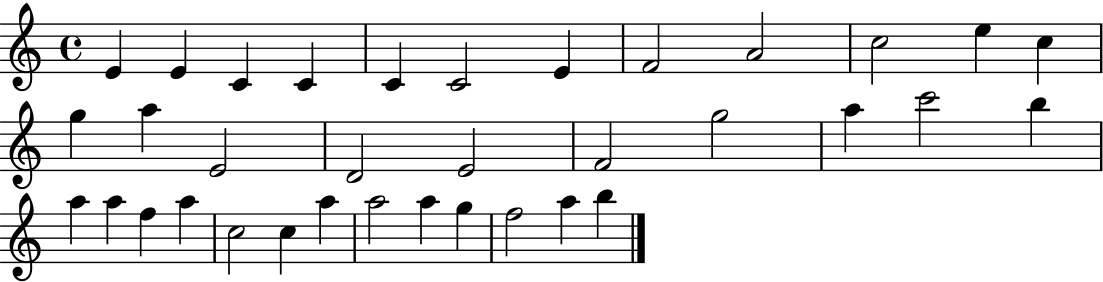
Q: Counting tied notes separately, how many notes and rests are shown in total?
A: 35